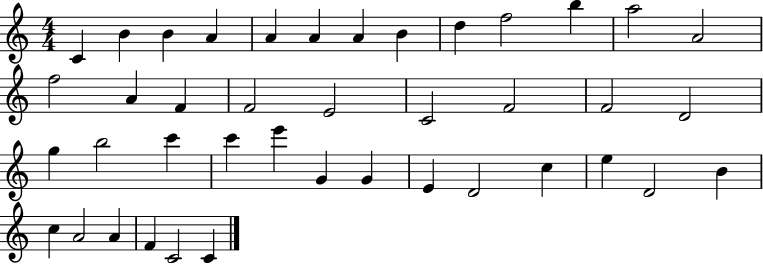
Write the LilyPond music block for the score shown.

{
  \clef treble
  \numericTimeSignature
  \time 4/4
  \key c \major
  c'4 b'4 b'4 a'4 | a'4 a'4 a'4 b'4 | d''4 f''2 b''4 | a''2 a'2 | \break f''2 a'4 f'4 | f'2 e'2 | c'2 f'2 | f'2 d'2 | \break g''4 b''2 c'''4 | c'''4 e'''4 g'4 g'4 | e'4 d'2 c''4 | e''4 d'2 b'4 | \break c''4 a'2 a'4 | f'4 c'2 c'4 | \bar "|."
}